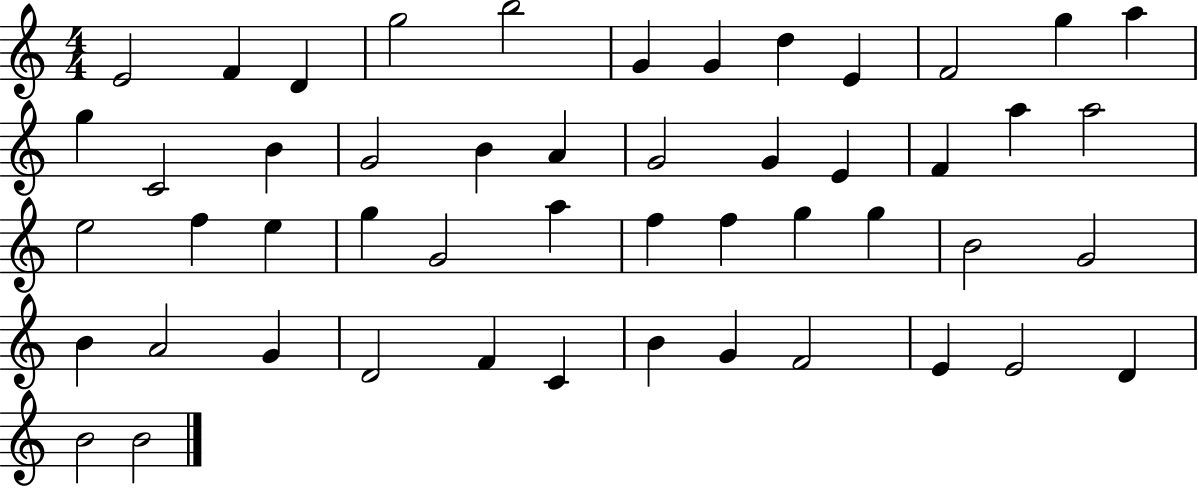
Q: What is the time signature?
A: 4/4